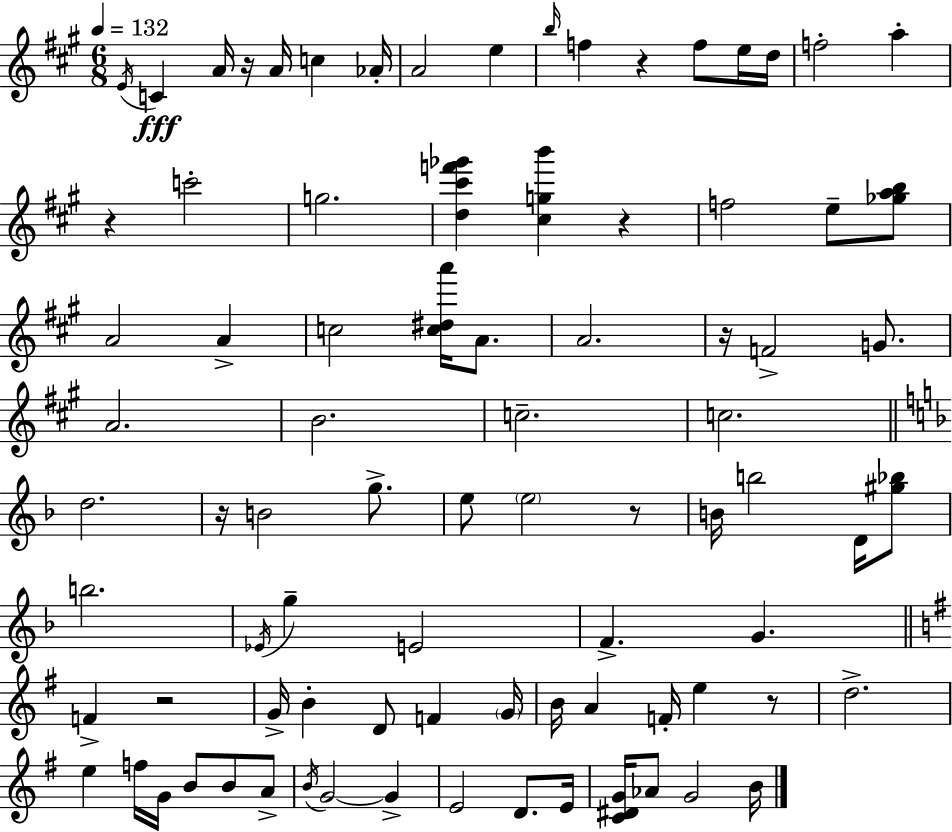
{E4/s} C4/q A4/s R/s A4/s C5/q Ab4/s A4/h E5/q {B5/s} F5/q R/q F5/e E5/s D5/s F5/h A5/q R/q C6/h G5/h. [D5,C#6,F6,Gb6]/q [C#5,G5,B6]/q R/q F5/h E5/e [Gb5,A5,B5]/e A4/h A4/q C5/h [C5,D#5,A6]/s A4/e. A4/h. R/s F4/h G4/e. A4/h. B4/h. C5/h. C5/h. D5/h. R/s B4/h G5/e. E5/e E5/h R/e B4/s B5/h D4/s [G#5,Bb5]/e B5/h. {Eb4/s} G5/q E4/h F4/q. G4/q. F4/q R/h G4/s B4/q D4/e F4/q G4/s B4/s A4/q F4/s E5/q R/e D5/h. E5/q F5/s G4/s B4/e B4/e A4/e {B4/s} G4/h G4/q E4/h D4/e. E4/s [C4,D#4,G4]/s Ab4/e G4/h B4/s